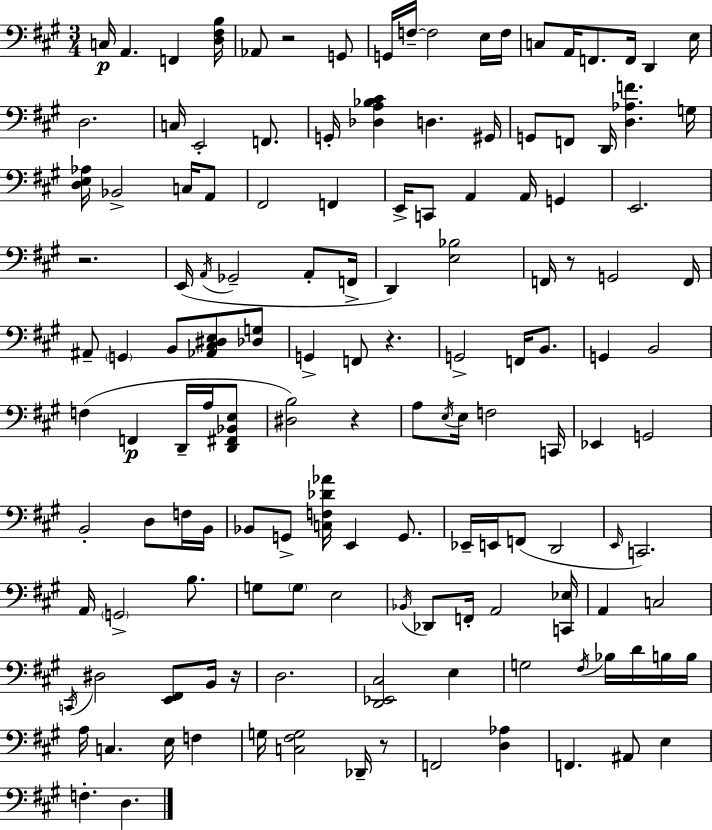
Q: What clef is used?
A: bass